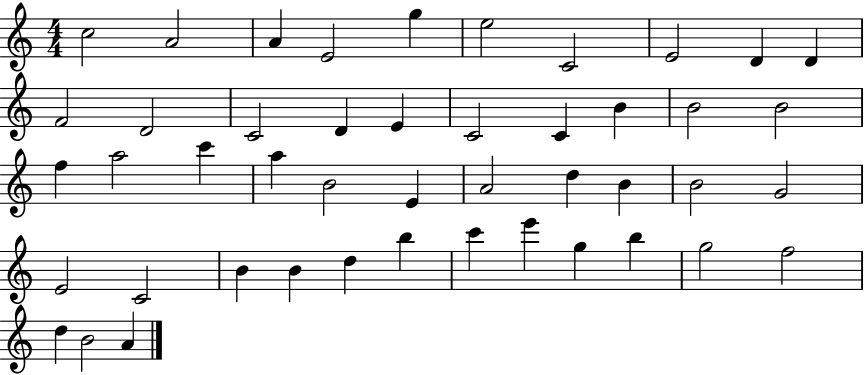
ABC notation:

X:1
T:
M:4/4
L:1/8
K:C
c4 A4 | A2 E4 g2 | e4 C4 | E4 D2 D2 |
F4 D4 | C4 D2 E2 | C4 C2 B2 | B4 B4 |
f2 a4 c'2 | a2 B4 E2 | A4 d2 B2 | B4 G4 |
E4 C4 | B2 B2 d2 b2 | c'2 e'2 g2 b2 | g4 f4 |
d2 B4 A2 |]